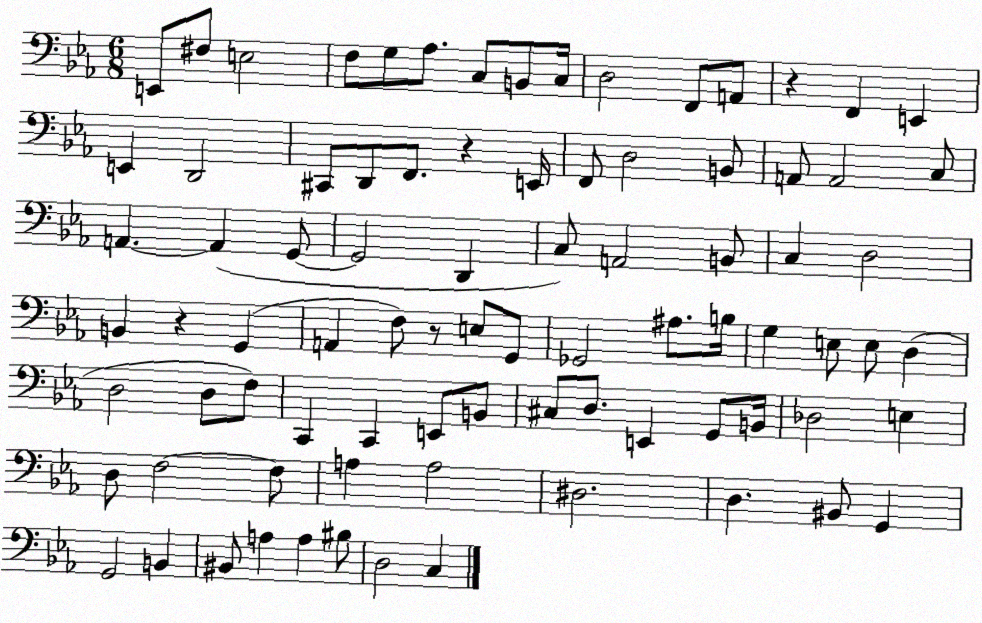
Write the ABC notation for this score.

X:1
T:
M:6/8
L:1/8
K:Eb clef=bass
=E,, ^F, =E,4 | F, G, A,3/2 C, =B,, C,/2 | D,4 F,, =A,, | z2 F,,2 =E,,2 |
=E,,2 D,,4 | ^C,, D,, F,,3/2 z2 =E,,/2 | F,, D,4 =B,, | =A,, =A,,4 C, |
=A,,3- (=A,,2 G,,- | G,,4 D,,2 | C,) =A,,4 =B,, | C,2 D,4 |
=B,,2 z2 (G,,2 | =A,,2 F,) z =E, G,, | _G,,4 ^A,3/2 =B,/2 | G,2 =E, =E, (D,2 |
D,4 D, F,) | C,,2 C,,2 =E,, =B,, | ^C, D,3/2 =E,,2 G,, =B,,/2 | _D,4 =E,2 |
D, F,4- F, | =A,2 =A,4 | ^D,6 | D,3 ^B,, G,,2 |
G,,4 =B,,2 | ^B,, =A,2 =A,2 ^B, | D,4 C,2 |]